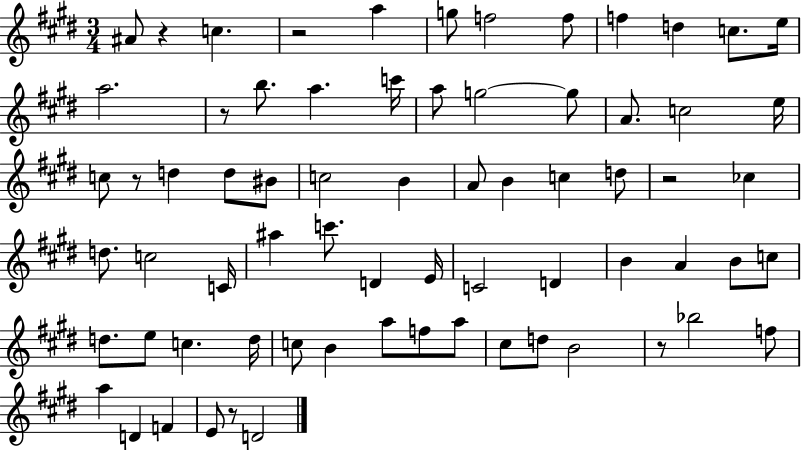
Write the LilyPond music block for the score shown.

{
  \clef treble
  \numericTimeSignature
  \time 3/4
  \key e \major
  ais'8 r4 c''4. | r2 a''4 | g''8 f''2 f''8 | f''4 d''4 c''8. e''16 | \break a''2. | r8 b''8. a''4. c'''16 | a''8 g''2~ g''8 | a'8. c''2 e''16 | \break c''8 r8 d''4 d''8 bis'8 | c''2 b'4 | a'8 b'4 c''4 d''8 | r2 ces''4 | \break d''8. c''2 c'16 | ais''4 c'''8. d'4 e'16 | c'2 d'4 | b'4 a'4 b'8 c''8 | \break d''8. e''8 c''4. d''16 | c''8 b'4 a''8 f''8 a''8 | cis''8 d''8 b'2 | r8 bes''2 f''8 | \break a''4 d'4 f'4 | e'8 r8 d'2 | \bar "|."
}